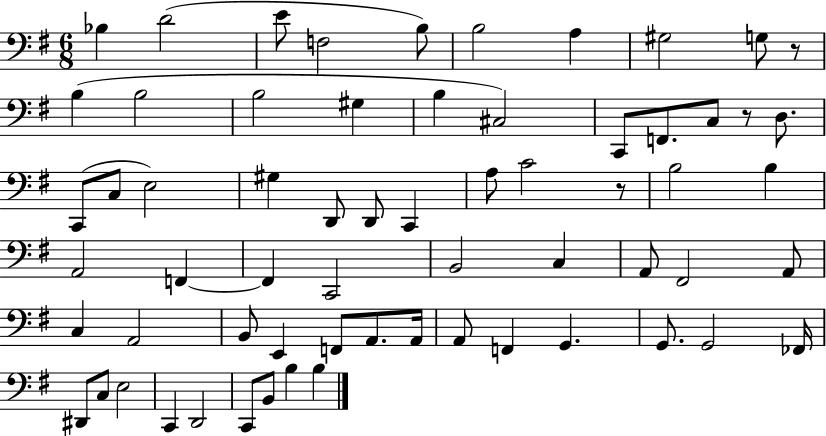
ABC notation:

X:1
T:
M:6/8
L:1/8
K:G clef=bass
_B,2 (D4 | E =F,4 B,) | B,4 A,2 | ^G,4 =G, z |
(B,2 B,4 | B,4 ^G,2 | B,2 ^C,4) | C,, =F,,3/2 C, z D,3/2 |
(C,, C, E,4) | ^G,2 D,, D,, C,,2 | A, C4 z | B,4 B,2 |
A,,4 =F,,2- | =F,,2 C,,4 | B,,4 C,2 | A,, F,,4 A,, |
C,2 A,,4 | B,, E,,2 =F,, A,,3/2 A,,/2 | A,, =F,,2 G,,3 | G,,3/2 G,,4 _F,,/2 |
^D,, C, E,4 | C,,2 D,,4 | C,, B,, B,2 B,2 |]